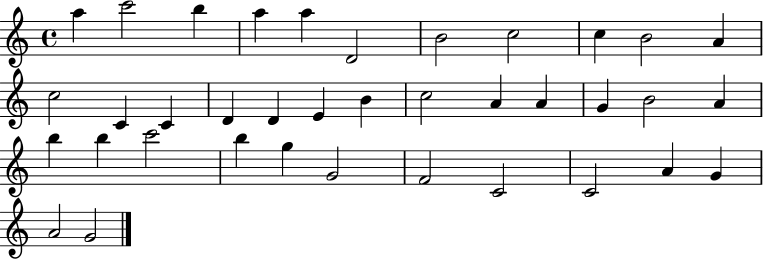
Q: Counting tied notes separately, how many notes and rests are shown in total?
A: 37